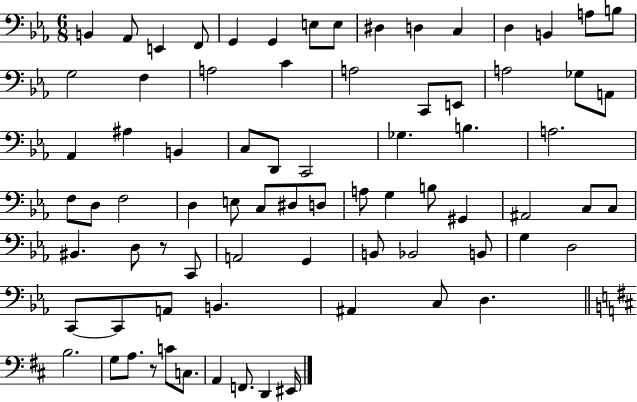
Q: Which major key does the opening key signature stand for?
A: Eb major